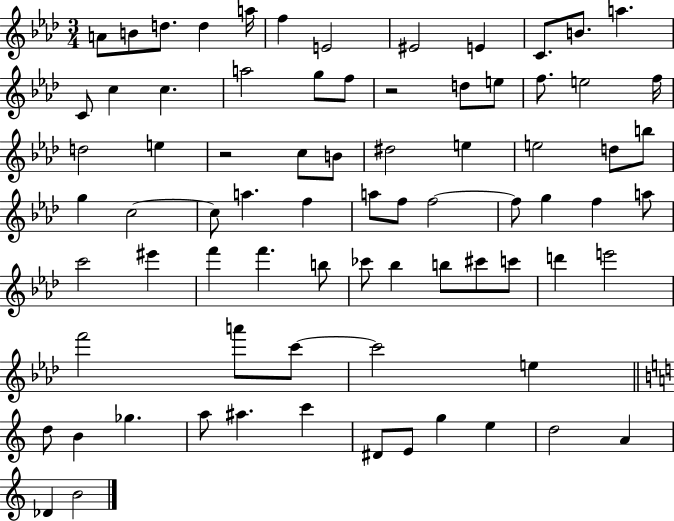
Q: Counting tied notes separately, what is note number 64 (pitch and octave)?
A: Gb5